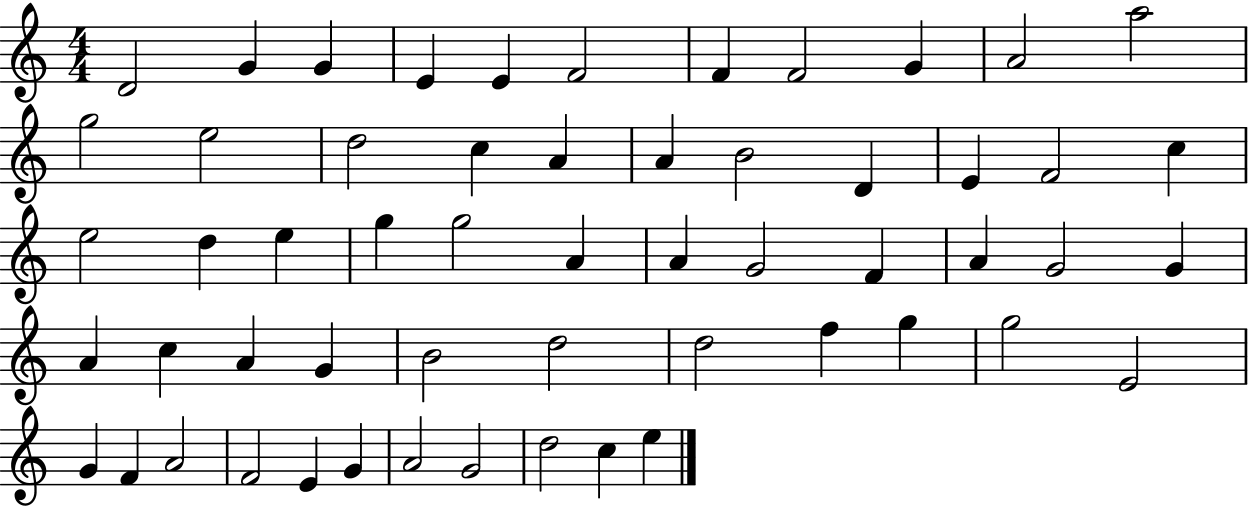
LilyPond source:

{
  \clef treble
  \numericTimeSignature
  \time 4/4
  \key c \major
  d'2 g'4 g'4 | e'4 e'4 f'2 | f'4 f'2 g'4 | a'2 a''2 | \break g''2 e''2 | d''2 c''4 a'4 | a'4 b'2 d'4 | e'4 f'2 c''4 | \break e''2 d''4 e''4 | g''4 g''2 a'4 | a'4 g'2 f'4 | a'4 g'2 g'4 | \break a'4 c''4 a'4 g'4 | b'2 d''2 | d''2 f''4 g''4 | g''2 e'2 | \break g'4 f'4 a'2 | f'2 e'4 g'4 | a'2 g'2 | d''2 c''4 e''4 | \break \bar "|."
}